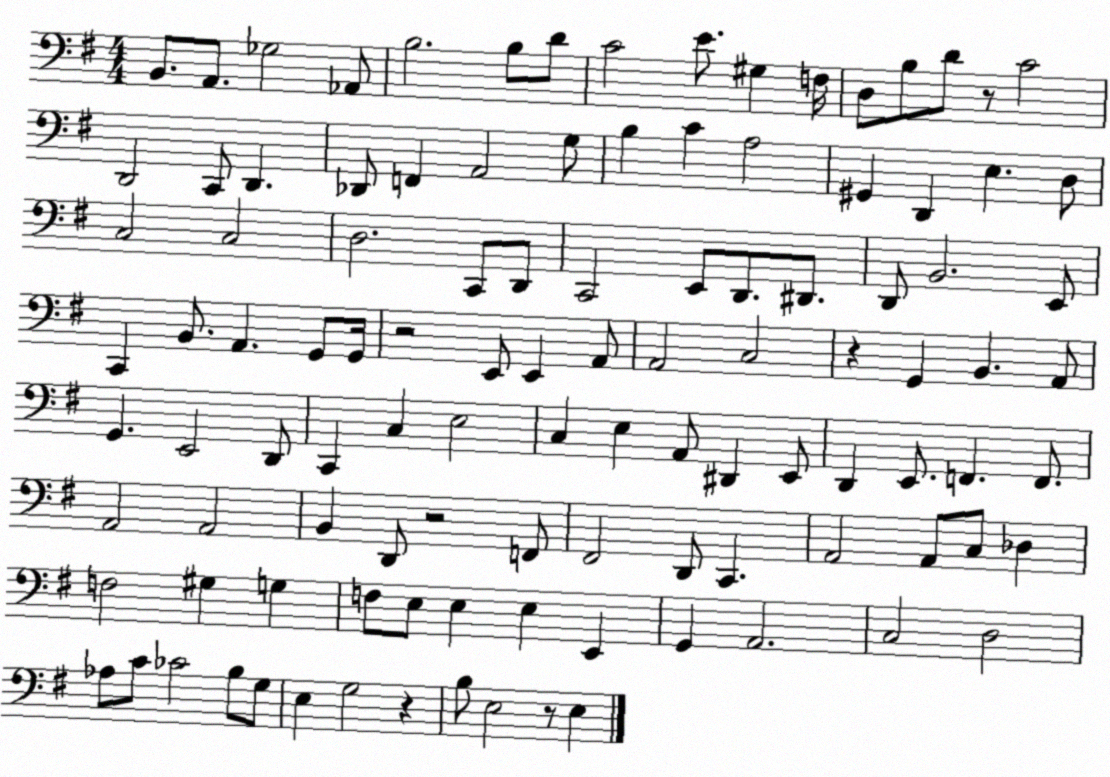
X:1
T:
M:4/4
L:1/8
K:G clef=bass
B,,3/2 A,,3/2 _G,4 _A,, | B,6 B, D | C4 E3/2 ^G,2 =F,/2 | D, B, D z C4 |
D,,4 C,, D,,3 | _D,, =F,,2 A,,4 G, | B,2 C2 A,4 | ^G,,2 D,,2 E,3 D, |
C,4 C,4 | D,6 C,, D,, | C,,4 E,, D,,3/2 ^D,,3/2 | D,, B,,6 E,, |
C,,2 B,,3/2 A,,3 G,, G,,/2 | z4 E,, E,,2 A,, | A,,4 C,4 | z2 G,,2 B,,3 A,, |
G,,3 E,,4 D,, | C,,2 C,2 E,4 | C,2 E,2 A,, ^D,,2 E,, | D,,2 E,,3/2 =F,,3 =F,,3/2 |
A,,4 A,,4 | B,,2 D,, z4 =F,, | F,,4 D,, C,,3 | A,,4 A,, C, _D,2 |
=F,4 ^G,2 =G,2 | =F, E, E,2 E,2 E,,2 | G,,2 A,,6 | C,4 D,4 |
_A, C _C4 B, G, | E,2 G,4 z2 | B, E,4 z E,2 |]